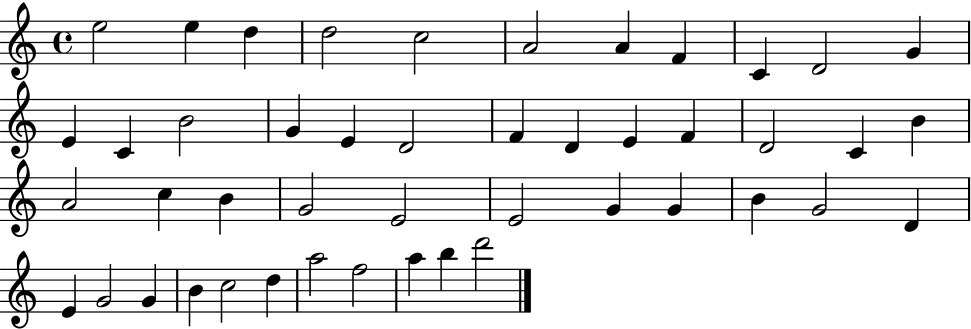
X:1
T:
M:C
L:1/8
K:C
e4 e2 d2 | d4 c4 | A4 A2 F2 | C2 D4 G2 |
E2 C2 B4 | G2 E2 D4 | F2 D2 E2 F2 | D4 C2 B2 |
A4 c2 B2 | G4 E4 | E4 G2 G2 | B2 G4 D2 |
E2 G4 G2 | B2 c4 d2 | a4 f4 | a2 b2 d'4 |]